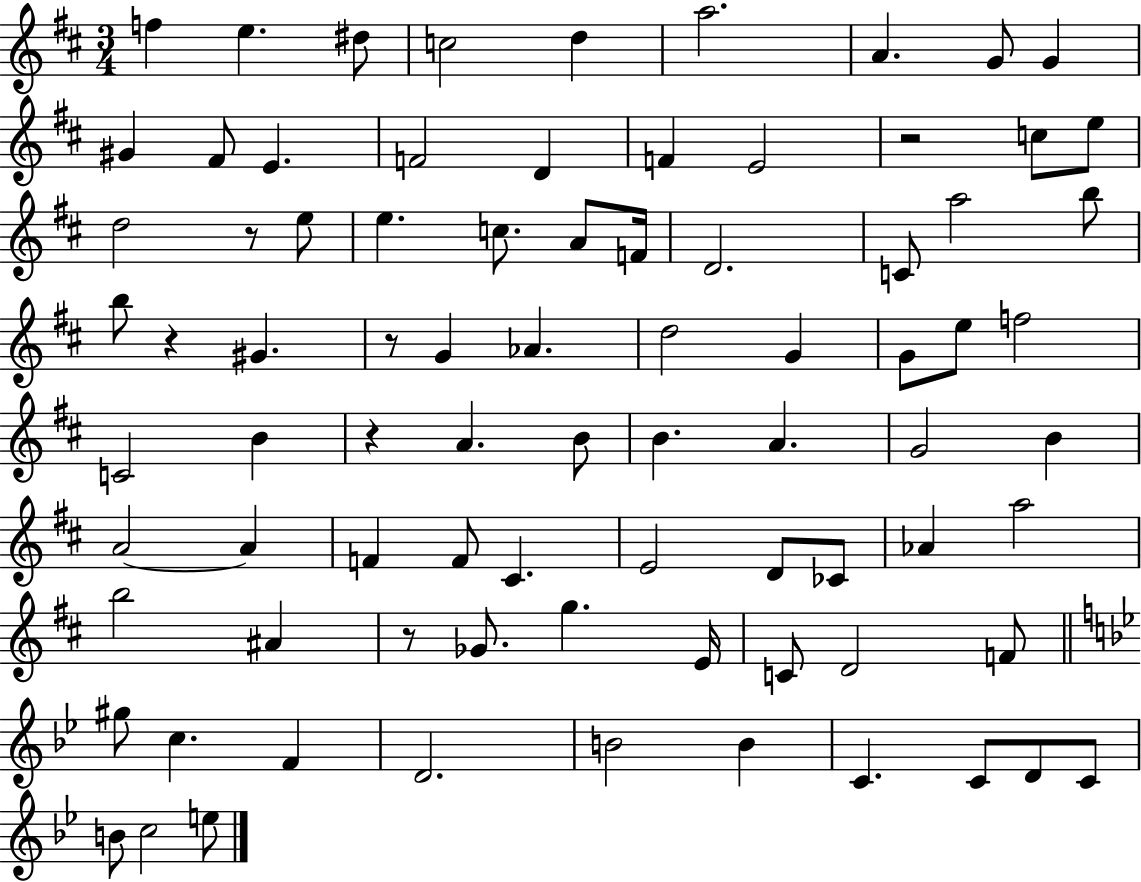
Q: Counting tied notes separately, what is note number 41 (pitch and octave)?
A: B4